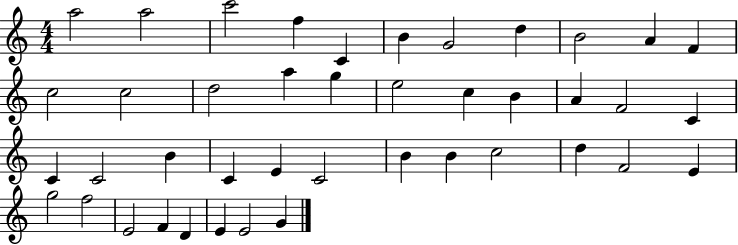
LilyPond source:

{
  \clef treble
  \numericTimeSignature
  \time 4/4
  \key c \major
  a''2 a''2 | c'''2 f''4 c'4 | b'4 g'2 d''4 | b'2 a'4 f'4 | \break c''2 c''2 | d''2 a''4 g''4 | e''2 c''4 b'4 | a'4 f'2 c'4 | \break c'4 c'2 b'4 | c'4 e'4 c'2 | b'4 b'4 c''2 | d''4 f'2 e'4 | \break g''2 f''2 | e'2 f'4 d'4 | e'4 e'2 g'4 | \bar "|."
}